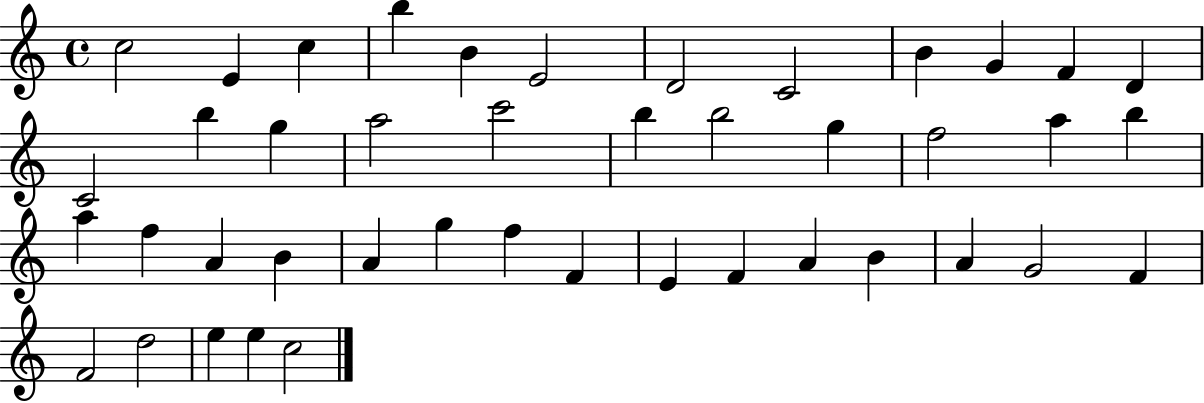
C5/h E4/q C5/q B5/q B4/q E4/h D4/h C4/h B4/q G4/q F4/q D4/q C4/h B5/q G5/q A5/h C6/h B5/q B5/h G5/q F5/h A5/q B5/q A5/q F5/q A4/q B4/q A4/q G5/q F5/q F4/q E4/q F4/q A4/q B4/q A4/q G4/h F4/q F4/h D5/h E5/q E5/q C5/h